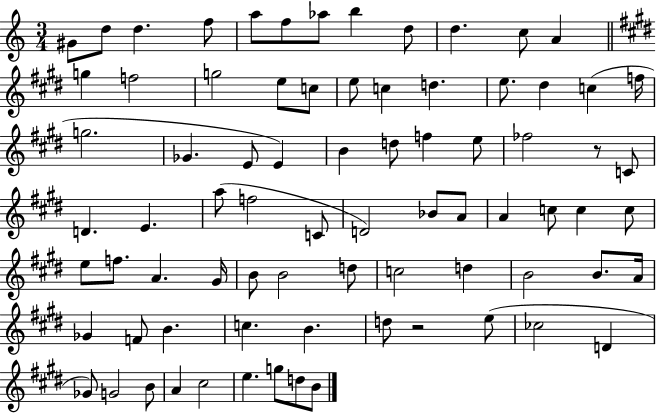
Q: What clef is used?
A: treble